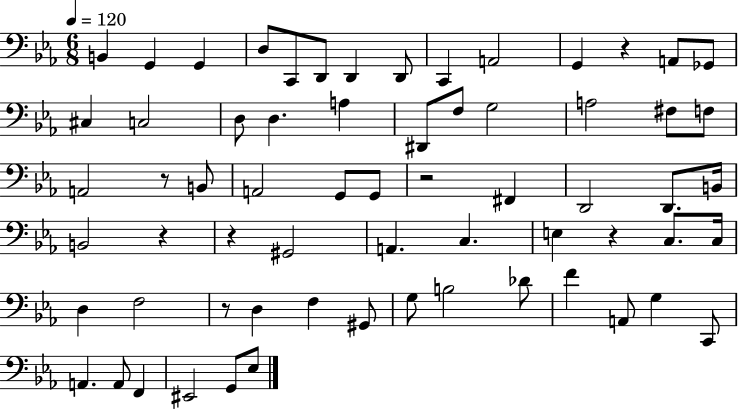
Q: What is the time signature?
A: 6/8